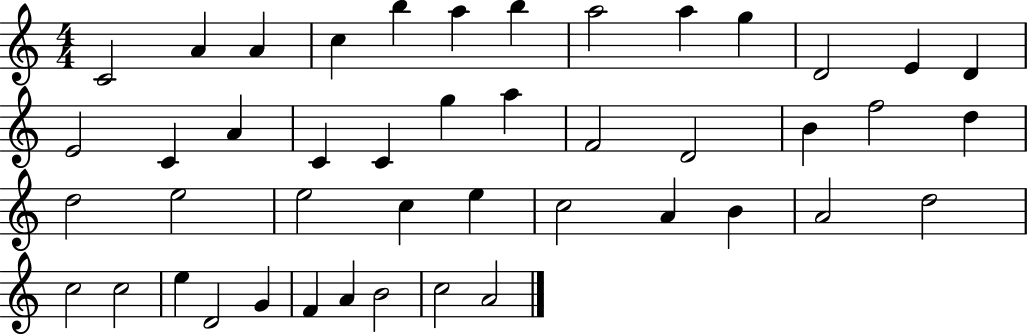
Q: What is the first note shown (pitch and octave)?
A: C4